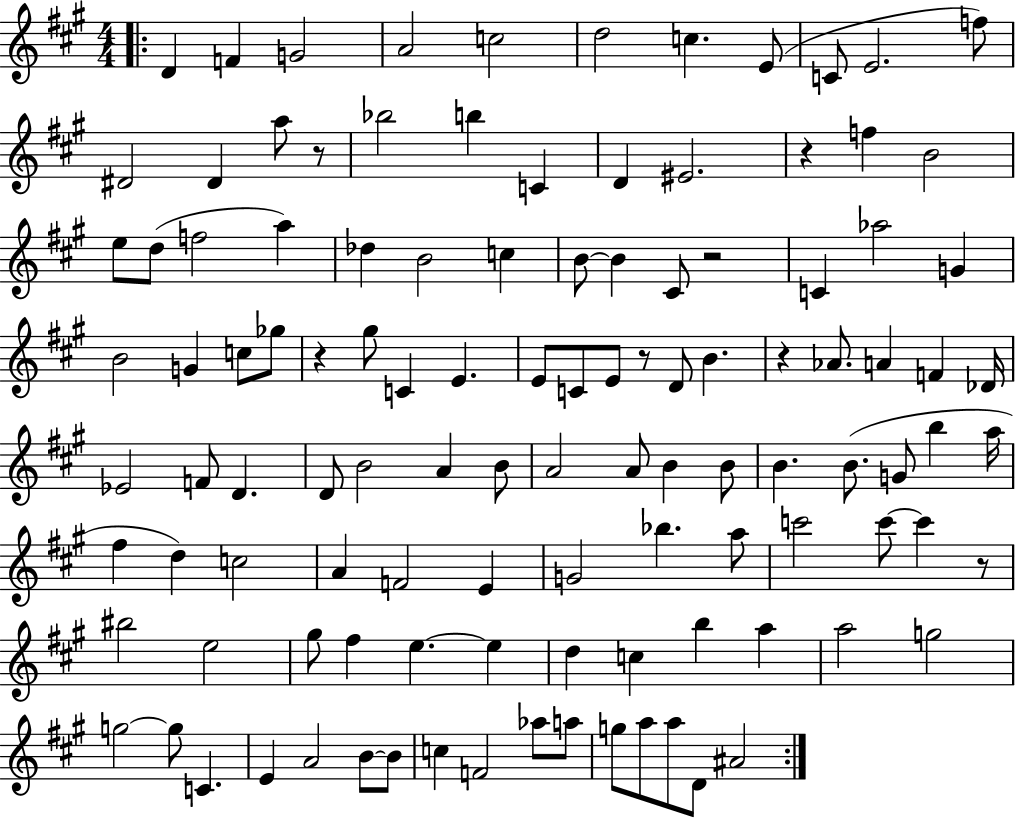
D4/q F4/q G4/h A4/h C5/h D5/h C5/q. E4/e C4/e E4/h. F5/e D#4/h D#4/q A5/e R/e Bb5/h B5/q C4/q D4/q E#4/h. R/q F5/q B4/h E5/e D5/e F5/h A5/q Db5/q B4/h C5/q B4/e B4/q C#4/e R/h C4/q Ab5/h G4/q B4/h G4/q C5/e Gb5/e R/q G#5/e C4/q E4/q. E4/e C4/e E4/e R/e D4/e B4/q. R/q Ab4/e. A4/q F4/q Db4/s Eb4/h F4/e D4/q. D4/e B4/h A4/q B4/e A4/h A4/e B4/q B4/e B4/q. B4/e. G4/e B5/q A5/s F#5/q D5/q C5/h A4/q F4/h E4/q G4/h Bb5/q. A5/e C6/h C6/e C6/q R/e B#5/h E5/h G#5/e F#5/q E5/q. E5/q D5/q C5/q B5/q A5/q A5/h G5/h G5/h G5/e C4/q. E4/q A4/h B4/e B4/e C5/q F4/h Ab5/e A5/e G5/e A5/e A5/e D4/e A#4/h